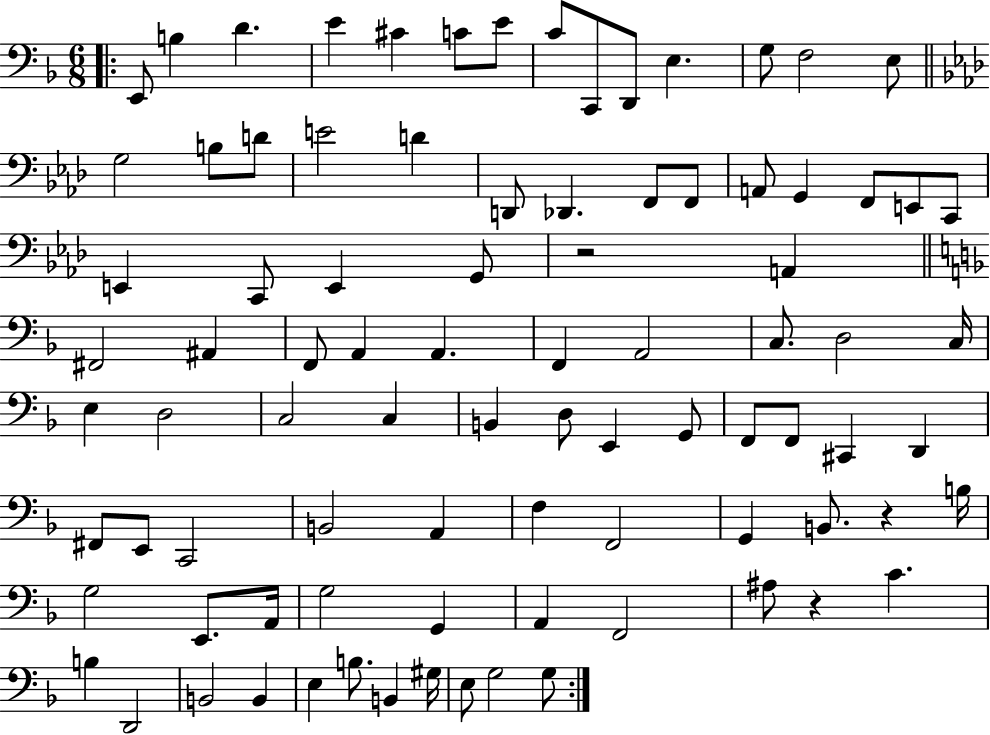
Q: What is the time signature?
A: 6/8